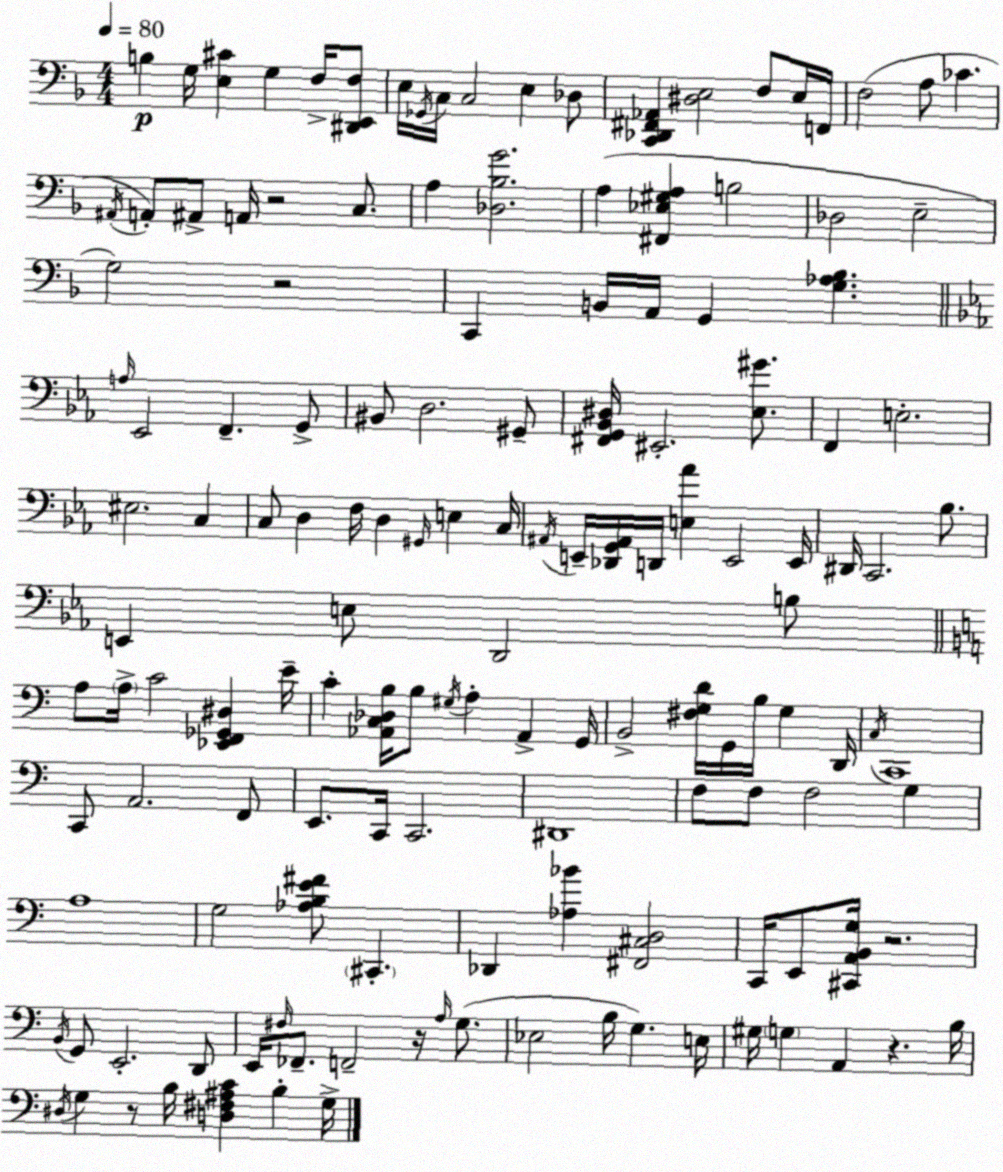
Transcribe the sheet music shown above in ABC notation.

X:1
T:
M:4/4
L:1/8
Q:1/4=80
K:F clef=bass
!p!=B,2 G,/2 [E,^C]2 G,2 !accent!F,/2 [^D,,E,,F,] | E,/2 {/_G,,/2} C,/2 C,4 E,2 _D, | [C,,_D,,^F,,_A,,]2 [^D,E,]4 =F, E,/2 =F,,/2 | (F,4 A, _C3 |
{/^A,,/2} .=A,,) !accent!^A,, =A,,/2 z4 C,3/2 | A,2 [_D,B,G]6 | (A,2 [^F,,_E,^G,A,]2 =B,4 | _D,4 !tenuto!E,4 |
G,4) z4 | C,,2 =B,,/2 A,,/2 G,,2 [G,_A,_B,]3 ||
K:Eb clef=bass
{=A,/2} E,,4 !tenuto!F,,3 !accent!G,, | ^B,, D,6 !tenuto!^G,, | [^F,,G,,B,,^D,]/2 .^E,,6 [_E,^G]3/2 | F,,2 .=E,6 |
^E,6 C,2 | C, D,2 F,/2 D,2 {^G,,/2} =E,2 C,/2 | {/^A,,/2} !tenuto!=E,,/2 [_D,,G,,^A,,]/2 =D,,/2 [=E,_A]2 =E,,4 =E,,/2 | ^D,,/2 C,,6 B,3/2 |
=E,,2 =E, D,,4 =B, ||
K:C clef=bass
A, !accent!A,/2 C4 [_E,,F,,_G,,^D,]2 !tenuto!=E/2 | .C2 [_A,,C,_D,B,]/2 B, {/^G,/2} .=A,2 !accent!_A,,2 =G,,/2 | !accent!B,,4 [^F,G,D]/2 G,,/2 B,/2 G,2 D,,/2 | {/C,/2} C,,8 |
C,, A,,6 F,, | E,,3/2 C,,/2 C,,6 | ^D,,8 | F, F, F,4 G,2 |
A,8 | G,4 [_A,B,E^F] .^C,,3 | _D,,2 [_A,_B]2 [^F,,^C,=D,]4 | C,,/2 E,, [^C,,A,,B,,G,]/2 z6 |
{/B,,/2} G,, .E,,6 D,, | E,,/2 {^F,/2} !tenuto!_F,,3/2 !tenuto!=F,,4 z/2 {A,/2} (G,3/2 | _E,4 B,/2 G,3) =E,/2 | ^G,/2 =G,2 A,,2 z3 B,/2 |
{/^D,/2} G,2 z B,/2 [=D,^F,^A,C]2 .B,2 !accent!G,/2 |]